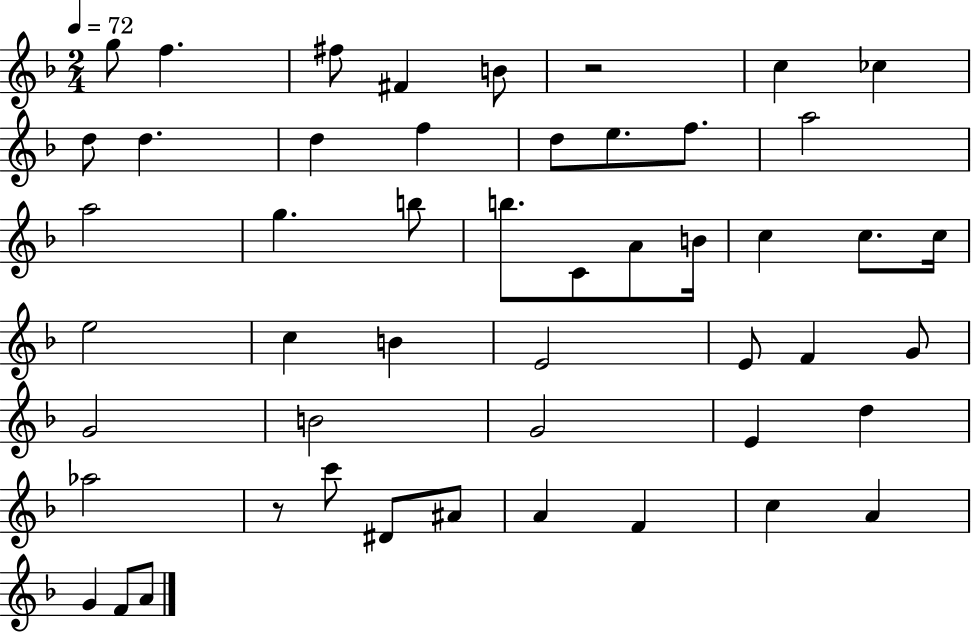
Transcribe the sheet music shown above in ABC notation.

X:1
T:
M:2/4
L:1/8
Q:1/4=72
K:F
g f3 | ^f ^F2 =B | z4 | c2 _c2 |
d d3 | d2 f2 | d e3/2 f3/2 | a4 |
a4 | g3 =b | =b3/2 C A =B/2 | c2 c3/2 c/2 |
e4 | c2 =B2 | E4 | E F2 G |
G4 | =B4 | G4 | E2 d2 |
_a4 | z c' ^D ^A | A2 F2 | c2 A2 |
G2 F A |]